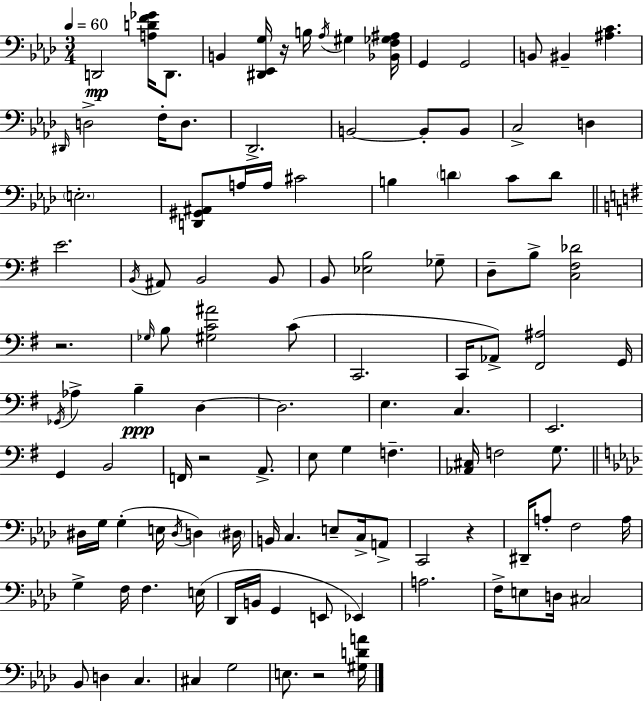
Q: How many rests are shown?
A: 5